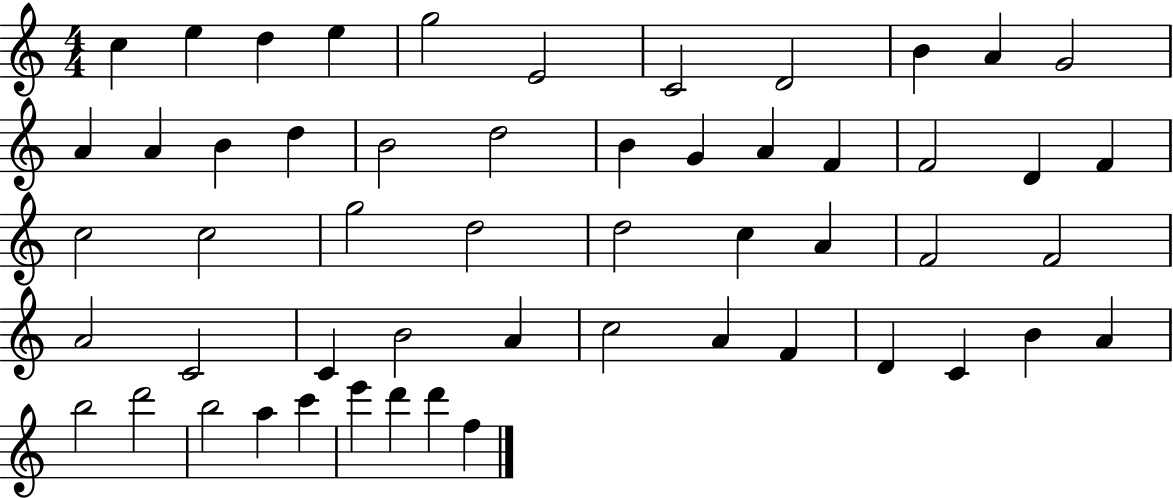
X:1
T:
M:4/4
L:1/8
K:C
c2 e2 d2 e2 | g4 E4 | C4 D4 | B2 A2 G4 |
A2 A2 B2 d2 | B4 d4 | B2 G2 A2 F2 | F4 D2 F2 |
c4 c4 | g4 d4 | d4 c2 A2 | F4 F4 |
A4 C4 | C2 B4 A2 | c4 A2 F2 | D2 C2 B2 A2 |
b4 d'4 | b4 a2 c'2 | e'2 d'2 d'2 f2 |]